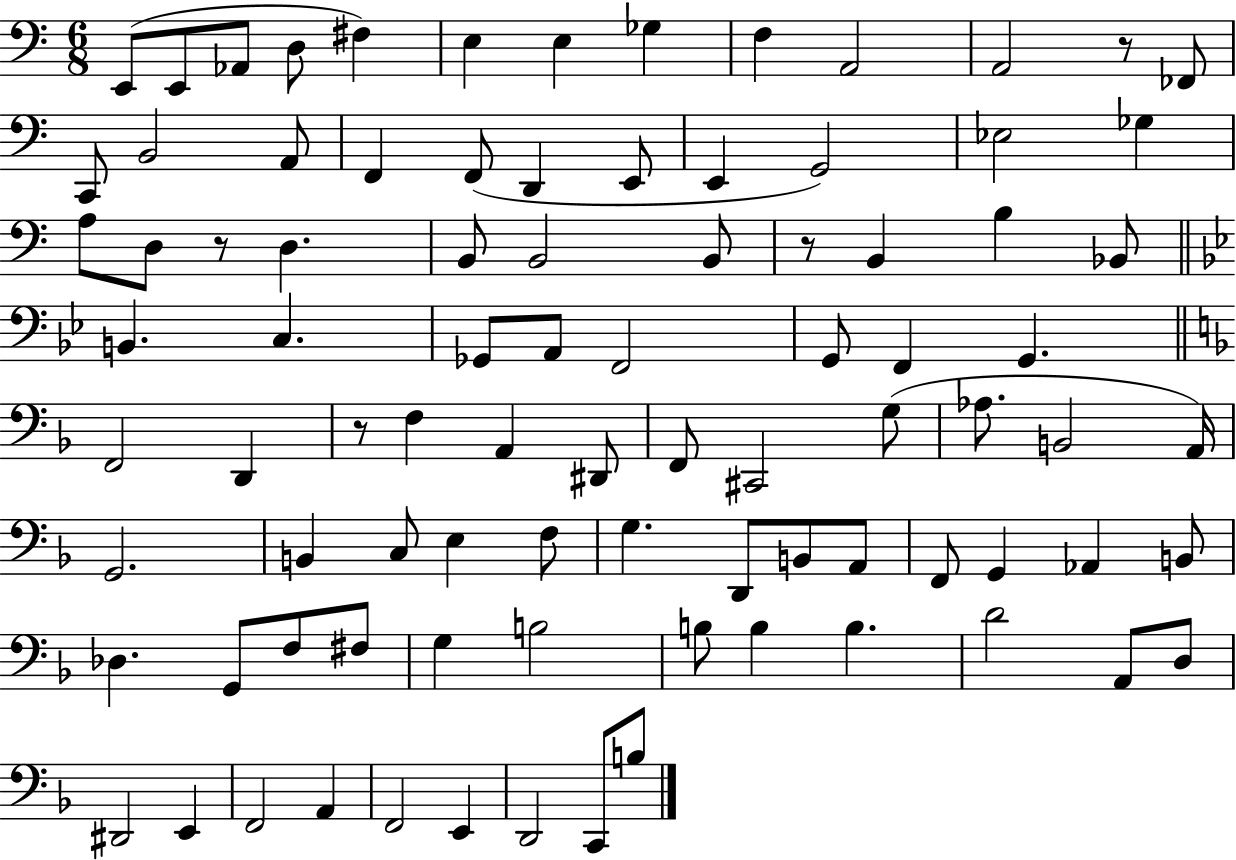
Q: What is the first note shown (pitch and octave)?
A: E2